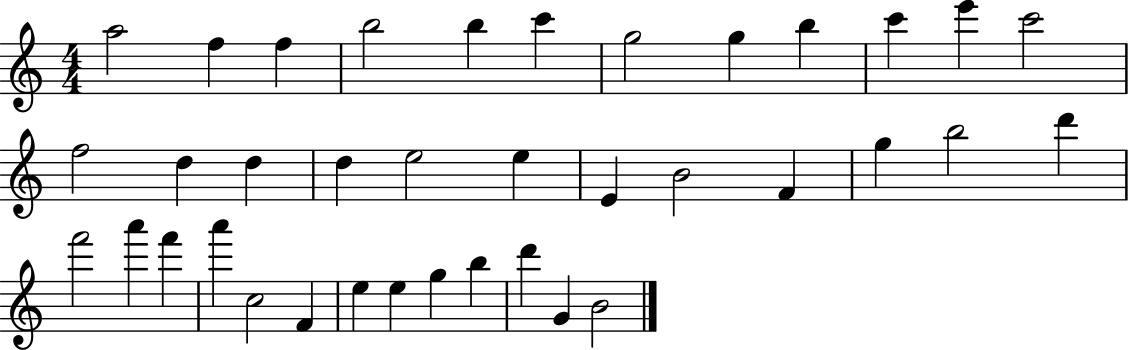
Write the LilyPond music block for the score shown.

{
  \clef treble
  \numericTimeSignature
  \time 4/4
  \key c \major
  a''2 f''4 f''4 | b''2 b''4 c'''4 | g''2 g''4 b''4 | c'''4 e'''4 c'''2 | \break f''2 d''4 d''4 | d''4 e''2 e''4 | e'4 b'2 f'4 | g''4 b''2 d'''4 | \break f'''2 a'''4 f'''4 | a'''4 c''2 f'4 | e''4 e''4 g''4 b''4 | d'''4 g'4 b'2 | \break \bar "|."
}